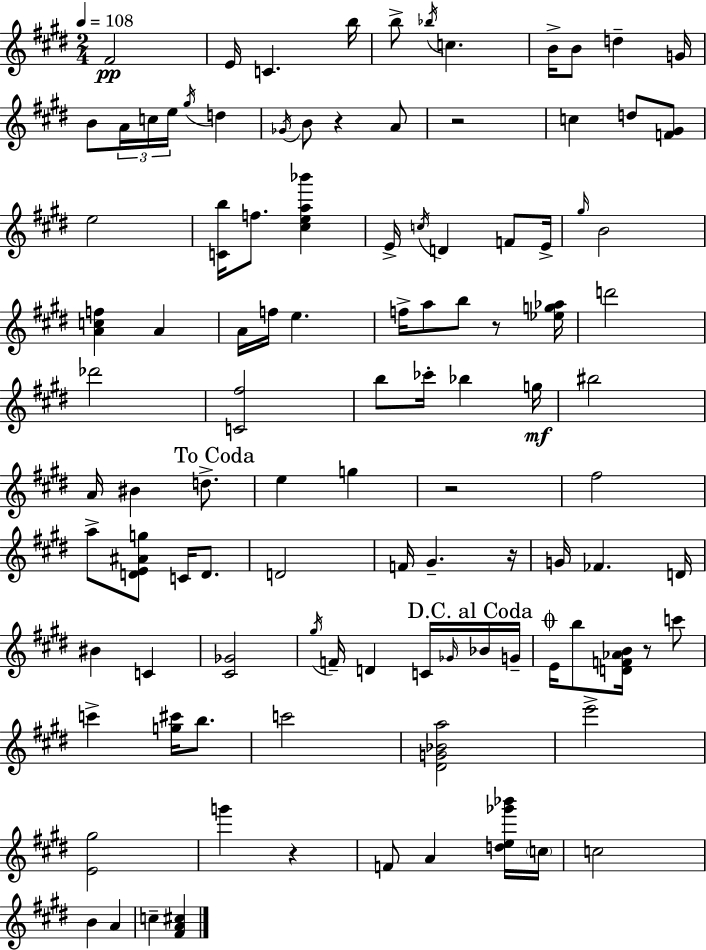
F#4/h E4/s C4/q. B5/s B5/e {Bb5/s} C5/q. B4/s B4/e D5/q G4/s B4/e 3(A4/s C5/s E5/s) {G#5/s} D5/q {Gb4/s} B4/e R/q A4/e R/h C5/q D5/e [F4,G#4]/e E5/h [C4,B5]/s F5/e. [C#5,E5,A5,Bb6]/q E4/s {C5/s} D4/q F4/e E4/s {G#5/s} B4/h [A4,C5,F5]/q A4/q A4/s F5/s E5/q. F5/s A5/e B5/e R/e [Eb5,G5,Ab5]/s D6/h Db6/h [C4,F#5]/h B5/e Cb6/s Bb5/q G5/s B#5/h A4/s B#4/q D5/e. E5/q G5/q R/h F#5/h A5/e [D4,E4,A#4,G5]/e C4/s D4/e. D4/h F4/s G#4/q. R/s G4/s Fb4/q. D4/s B#4/q C4/q [C#4,Gb4]/h {G#5/s} F4/s D4/q C4/s {Gb4/s} Bb4/s G4/s E4/s B5/e [D4,F4,Ab4,B4]/s R/e C6/e C6/q [G5,C#6]/s B5/e. C6/h [D#4,G4,Bb4,A5]/h E6/h [E4,G#5]/h G6/q R/q F4/e A4/q [D5,E5,Gb6,Bb6]/s C5/s C5/h B4/q A4/q C5/q [F#4,A4,C#5]/q